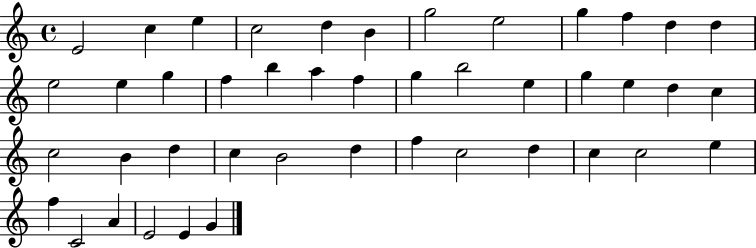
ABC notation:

X:1
T:
M:C
L:1/8
K:C
E4 c2 e2 | c4 d2 B2 | g4 e4 | g2 f2 d2 d2 |
e4 e2 g2 | f2 b2 a2 f2 | g2 b4 e2 | g2 e2 d2 c2 |
c4 B2 d2 | c2 B4 d2 | f2 c4 d2 | c2 c4 e2 |
f2 C4 A2 | E4 E2 G2 |]